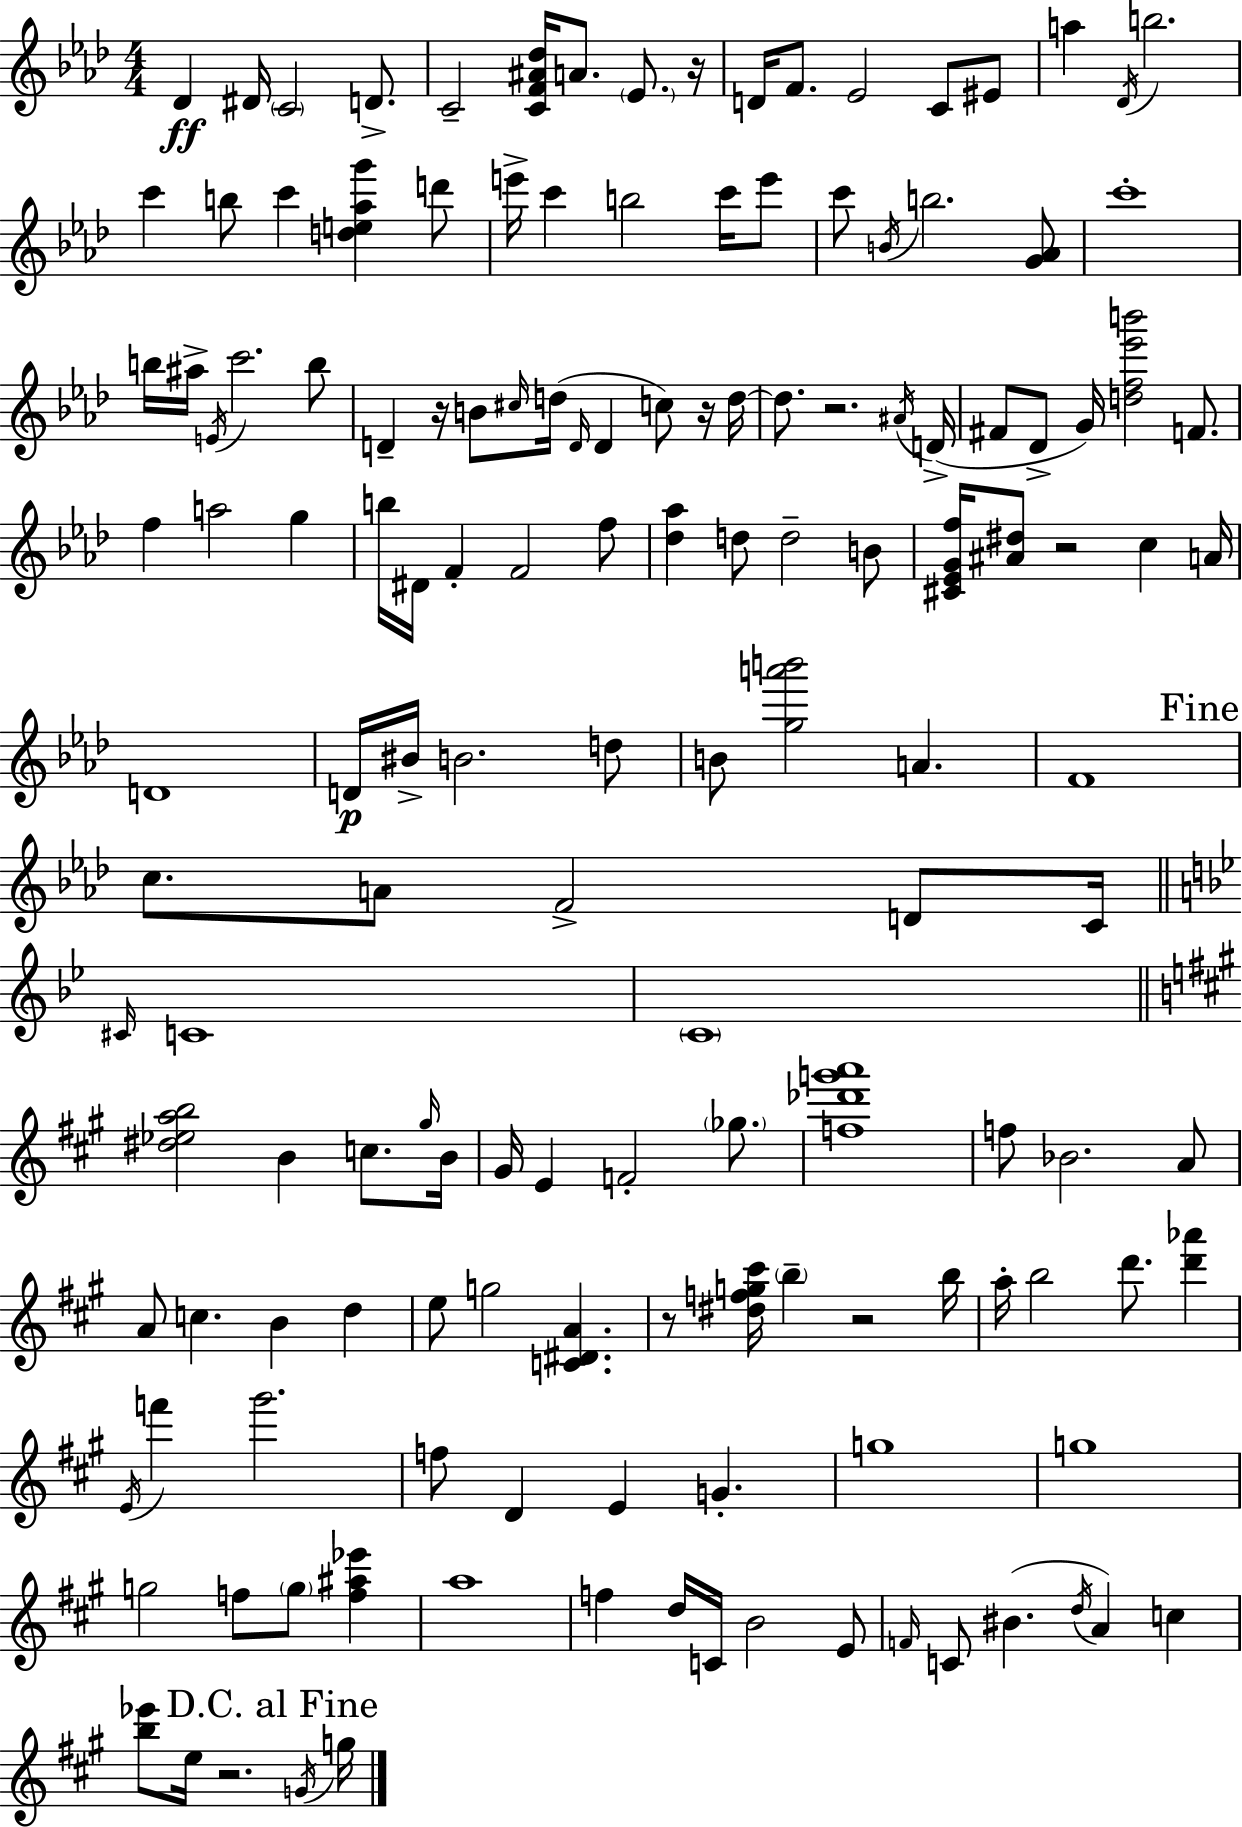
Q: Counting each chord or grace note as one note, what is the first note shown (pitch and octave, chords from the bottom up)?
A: Db4